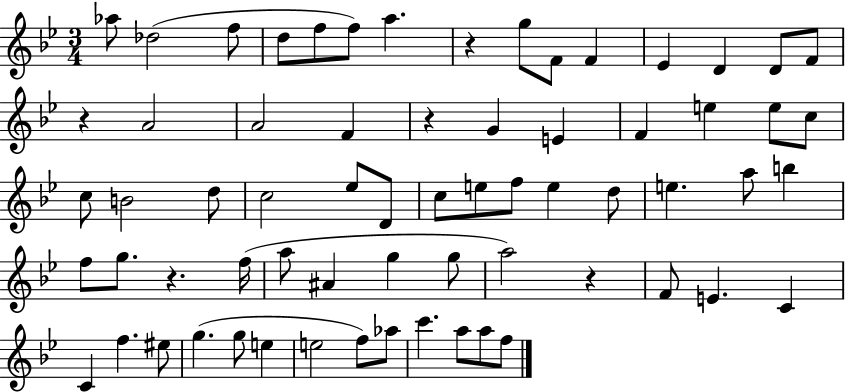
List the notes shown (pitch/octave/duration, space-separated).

Ab5/e Db5/h F5/e D5/e F5/e F5/e A5/q. R/q G5/e F4/e F4/q Eb4/q D4/q D4/e F4/e R/q A4/h A4/h F4/q R/q G4/q E4/q F4/q E5/q E5/e C5/e C5/e B4/h D5/e C5/h Eb5/e D4/e C5/e E5/e F5/e E5/q D5/e E5/q. A5/e B5/q F5/e G5/e. R/q. F5/s A5/e A#4/q G5/q G5/e A5/h R/q F4/e E4/q. C4/q C4/q F5/q. E#5/e G5/q. G5/e E5/q E5/h F5/e Ab5/e C6/q. A5/e A5/e F5/e